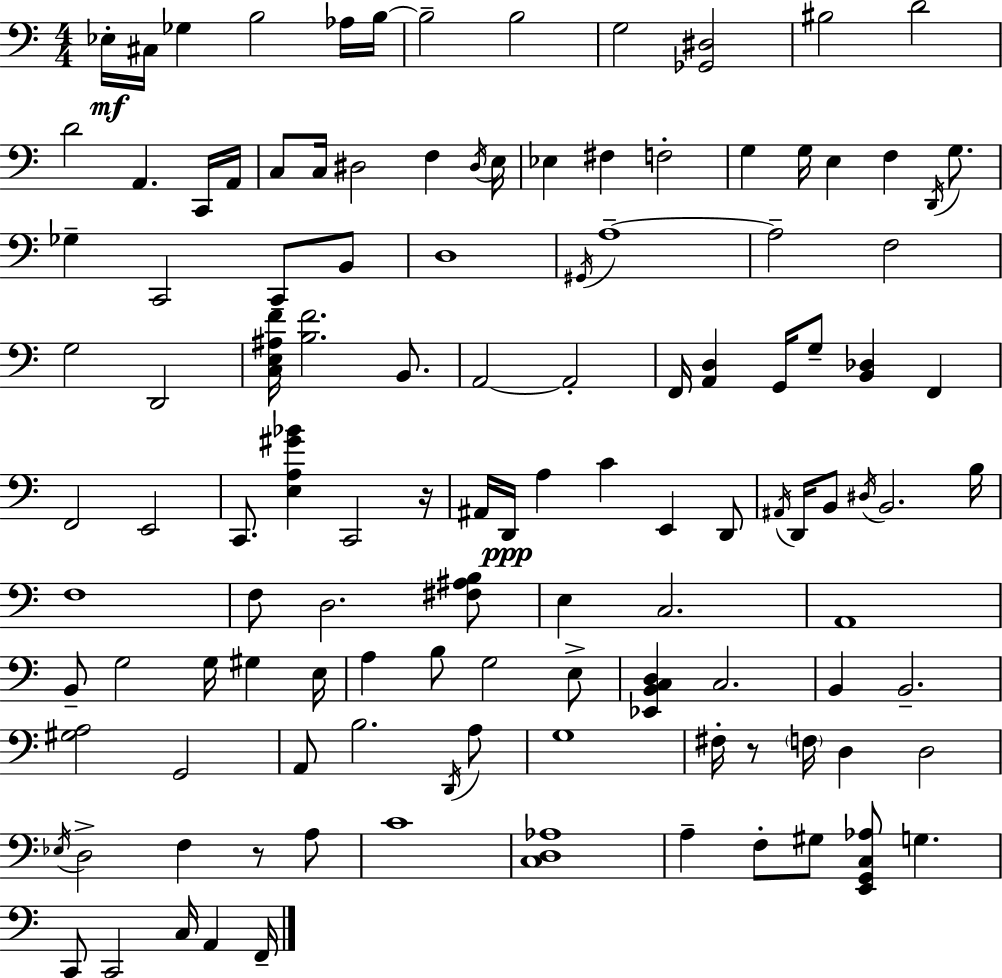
Eb3/s C#3/s Gb3/q B3/h Ab3/s B3/s B3/h B3/h G3/h [Gb2,D#3]/h B#3/h D4/h D4/h A2/q. C2/s A2/s C3/e C3/s D#3/h F3/q {D#3/s} E3/s Eb3/q F#3/q F3/h G3/q G3/s E3/q F3/q {D2/s} G3/e. Gb3/q C2/h C2/e B2/e D3/w {G#2/s} A3/w A3/h F3/h G3/h D2/h [C3,E3,A#3,F4]/s [B3,F4]/h. B2/e. A2/h A2/h F2/s [A2,D3]/q G2/s G3/e [B2,Db3]/q F2/q F2/h E2/h C2/e. [E3,A3,G#4,Bb4]/q C2/h R/s A#2/s D2/s A3/q C4/q E2/q D2/e {A#2/s} D2/s B2/e {D#3/s} B2/h. B3/s F3/w F3/e D3/h. [F#3,A#3,B3]/e E3/q C3/h. A2/w B2/e G3/h G3/s G#3/q E3/s A3/q B3/e G3/h E3/e [Eb2,B2,C3,D3]/q C3/h. B2/q B2/h. [G#3,A3]/h G2/h A2/e B3/h. {D2/s} A3/e G3/w F#3/s R/e F3/s D3/q D3/h {Eb3/s} D3/h F3/q R/e A3/e C4/w [C3,D3,Ab3]/w A3/q F3/e G#3/e [E2,G2,C3,Ab3]/e G3/q. C2/e C2/h C3/s A2/q F2/s